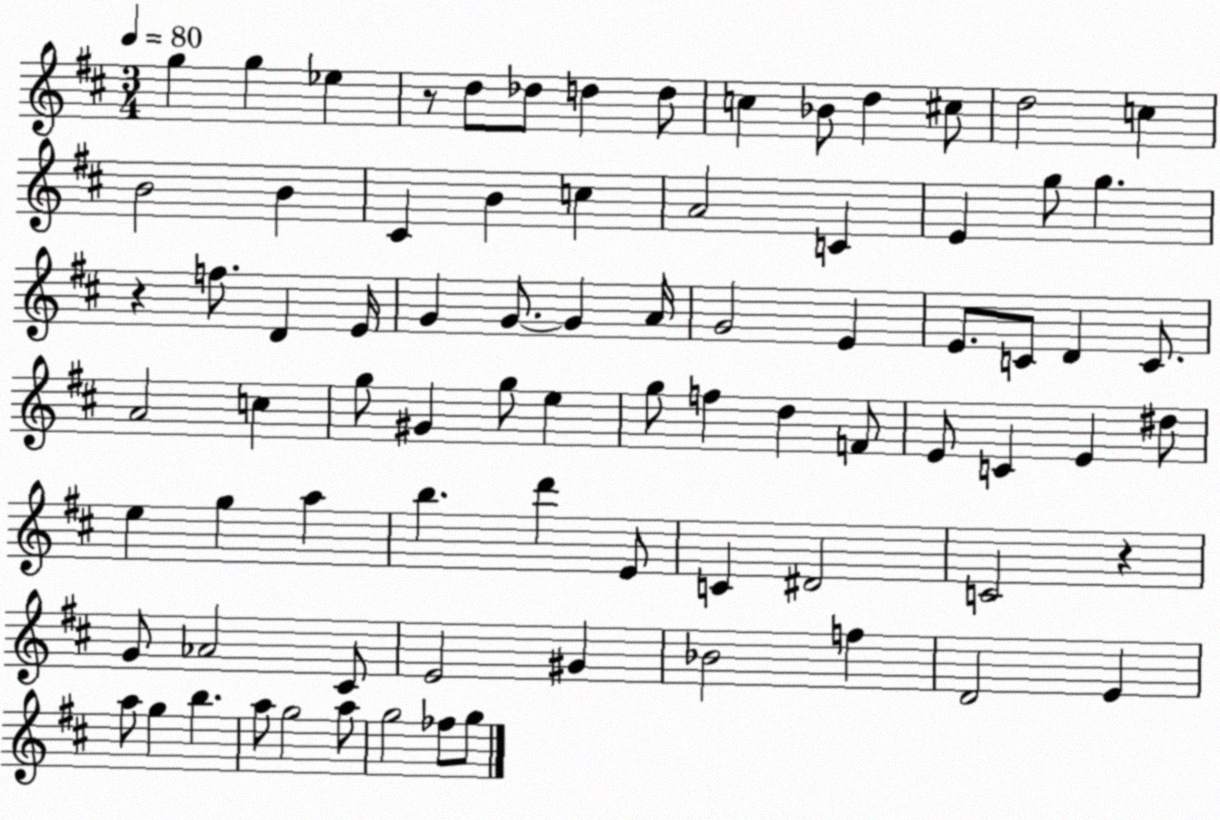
X:1
T:
M:3/4
L:1/8
Q:1/4=80
K:D
g2 g2 _e2 | z d _d =d2 =d | =c2 _B d2 ^c | d4 =c2 |
B4 B2 | C2 B2 =c2 | A4 =C2 | E2 g g3 |
z2 =f3/2 D2 E/2 | G2 G3/2- G2 A/2 | G4 E2 | E3/2 =C D2 =C3/2 |
A4 =c2 | g ^G2 =g e2 | g =f2 d2 =F | E =C2 E2 ^d |
e2 g2 a2 | b3 d'2 E | =C2 ^D4 | =C4 z2 |
G _A4 C | E4 ^G2 | _B4 =f2 | D4 E2 |
a g2 b3 | a g4 a | g4 _f g |]